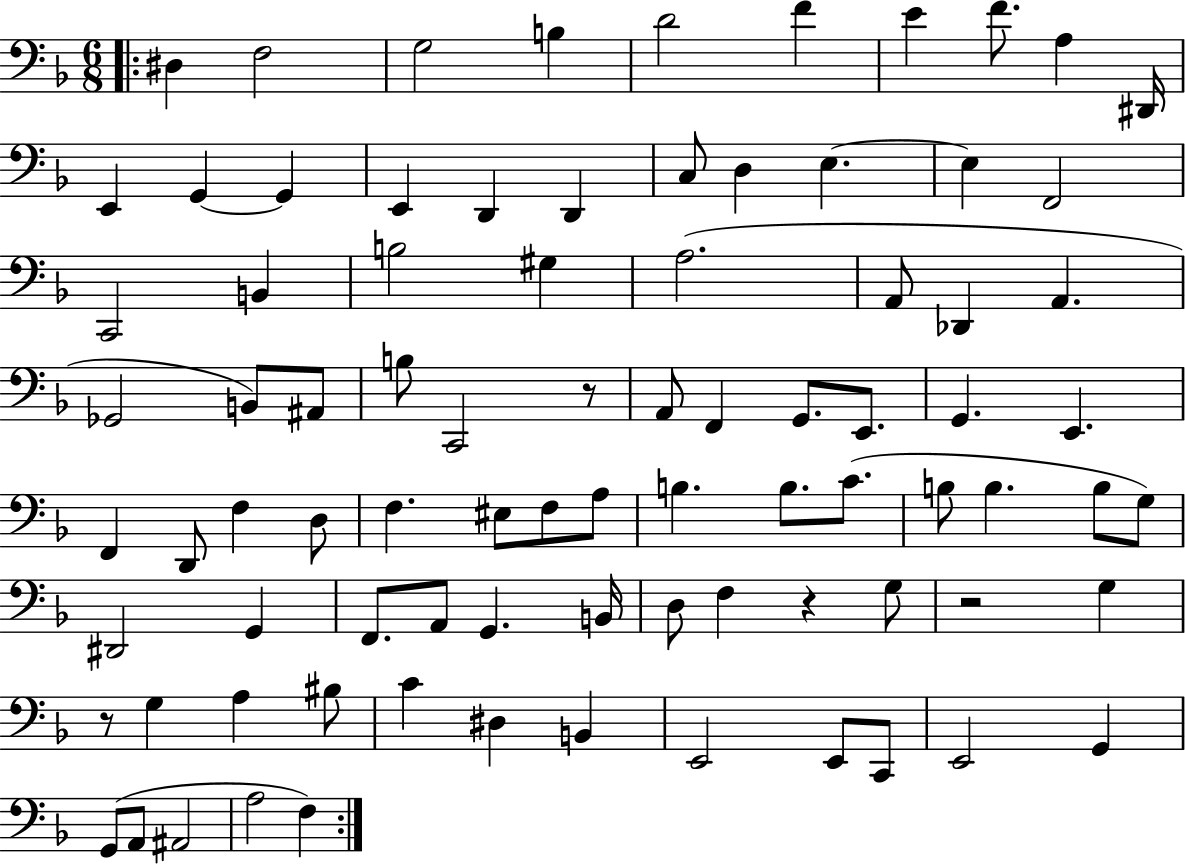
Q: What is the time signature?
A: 6/8